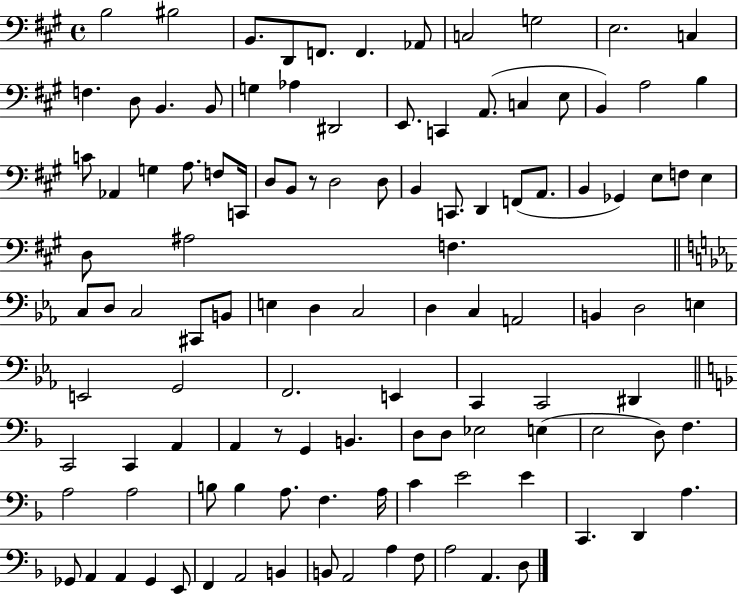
B3/h B#3/h B2/e. D2/e F2/e. F2/q. Ab2/e C3/h G3/h E3/h. C3/q F3/q. D3/e B2/q. B2/e G3/q Ab3/q D#2/h E2/e. C2/q A2/e. C3/q E3/e B2/q A3/h B3/q C4/e Ab2/q G3/q A3/e. F3/e C2/s D3/e B2/e R/e D3/h D3/e B2/q C2/e. D2/q F2/e A2/e. B2/q Gb2/q E3/e F3/e E3/q D3/e A#3/h F3/q. C3/e D3/e C3/h C#2/e B2/e E3/q D3/q C3/h D3/q C3/q A2/h B2/q D3/h E3/q E2/h G2/h F2/h. E2/q C2/q C2/h D#2/q C2/h C2/q A2/q A2/q R/e G2/q B2/q. D3/e D3/e Eb3/h E3/q E3/h D3/e F3/q. A3/h A3/h B3/e B3/q A3/e. F3/q. A3/s C4/q E4/h E4/q C2/q. D2/q A3/q. Gb2/e A2/q A2/q Gb2/q E2/e F2/q A2/h B2/q B2/e A2/h A3/q F3/e A3/h A2/q. D3/e